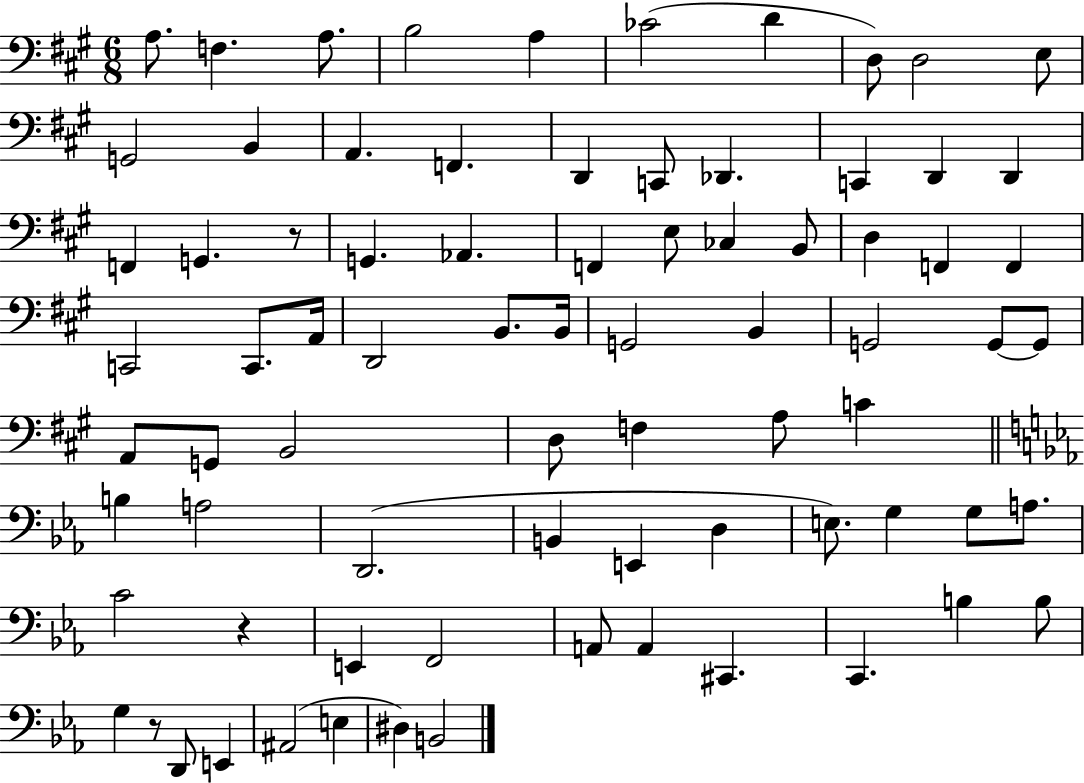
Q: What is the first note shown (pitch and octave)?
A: A3